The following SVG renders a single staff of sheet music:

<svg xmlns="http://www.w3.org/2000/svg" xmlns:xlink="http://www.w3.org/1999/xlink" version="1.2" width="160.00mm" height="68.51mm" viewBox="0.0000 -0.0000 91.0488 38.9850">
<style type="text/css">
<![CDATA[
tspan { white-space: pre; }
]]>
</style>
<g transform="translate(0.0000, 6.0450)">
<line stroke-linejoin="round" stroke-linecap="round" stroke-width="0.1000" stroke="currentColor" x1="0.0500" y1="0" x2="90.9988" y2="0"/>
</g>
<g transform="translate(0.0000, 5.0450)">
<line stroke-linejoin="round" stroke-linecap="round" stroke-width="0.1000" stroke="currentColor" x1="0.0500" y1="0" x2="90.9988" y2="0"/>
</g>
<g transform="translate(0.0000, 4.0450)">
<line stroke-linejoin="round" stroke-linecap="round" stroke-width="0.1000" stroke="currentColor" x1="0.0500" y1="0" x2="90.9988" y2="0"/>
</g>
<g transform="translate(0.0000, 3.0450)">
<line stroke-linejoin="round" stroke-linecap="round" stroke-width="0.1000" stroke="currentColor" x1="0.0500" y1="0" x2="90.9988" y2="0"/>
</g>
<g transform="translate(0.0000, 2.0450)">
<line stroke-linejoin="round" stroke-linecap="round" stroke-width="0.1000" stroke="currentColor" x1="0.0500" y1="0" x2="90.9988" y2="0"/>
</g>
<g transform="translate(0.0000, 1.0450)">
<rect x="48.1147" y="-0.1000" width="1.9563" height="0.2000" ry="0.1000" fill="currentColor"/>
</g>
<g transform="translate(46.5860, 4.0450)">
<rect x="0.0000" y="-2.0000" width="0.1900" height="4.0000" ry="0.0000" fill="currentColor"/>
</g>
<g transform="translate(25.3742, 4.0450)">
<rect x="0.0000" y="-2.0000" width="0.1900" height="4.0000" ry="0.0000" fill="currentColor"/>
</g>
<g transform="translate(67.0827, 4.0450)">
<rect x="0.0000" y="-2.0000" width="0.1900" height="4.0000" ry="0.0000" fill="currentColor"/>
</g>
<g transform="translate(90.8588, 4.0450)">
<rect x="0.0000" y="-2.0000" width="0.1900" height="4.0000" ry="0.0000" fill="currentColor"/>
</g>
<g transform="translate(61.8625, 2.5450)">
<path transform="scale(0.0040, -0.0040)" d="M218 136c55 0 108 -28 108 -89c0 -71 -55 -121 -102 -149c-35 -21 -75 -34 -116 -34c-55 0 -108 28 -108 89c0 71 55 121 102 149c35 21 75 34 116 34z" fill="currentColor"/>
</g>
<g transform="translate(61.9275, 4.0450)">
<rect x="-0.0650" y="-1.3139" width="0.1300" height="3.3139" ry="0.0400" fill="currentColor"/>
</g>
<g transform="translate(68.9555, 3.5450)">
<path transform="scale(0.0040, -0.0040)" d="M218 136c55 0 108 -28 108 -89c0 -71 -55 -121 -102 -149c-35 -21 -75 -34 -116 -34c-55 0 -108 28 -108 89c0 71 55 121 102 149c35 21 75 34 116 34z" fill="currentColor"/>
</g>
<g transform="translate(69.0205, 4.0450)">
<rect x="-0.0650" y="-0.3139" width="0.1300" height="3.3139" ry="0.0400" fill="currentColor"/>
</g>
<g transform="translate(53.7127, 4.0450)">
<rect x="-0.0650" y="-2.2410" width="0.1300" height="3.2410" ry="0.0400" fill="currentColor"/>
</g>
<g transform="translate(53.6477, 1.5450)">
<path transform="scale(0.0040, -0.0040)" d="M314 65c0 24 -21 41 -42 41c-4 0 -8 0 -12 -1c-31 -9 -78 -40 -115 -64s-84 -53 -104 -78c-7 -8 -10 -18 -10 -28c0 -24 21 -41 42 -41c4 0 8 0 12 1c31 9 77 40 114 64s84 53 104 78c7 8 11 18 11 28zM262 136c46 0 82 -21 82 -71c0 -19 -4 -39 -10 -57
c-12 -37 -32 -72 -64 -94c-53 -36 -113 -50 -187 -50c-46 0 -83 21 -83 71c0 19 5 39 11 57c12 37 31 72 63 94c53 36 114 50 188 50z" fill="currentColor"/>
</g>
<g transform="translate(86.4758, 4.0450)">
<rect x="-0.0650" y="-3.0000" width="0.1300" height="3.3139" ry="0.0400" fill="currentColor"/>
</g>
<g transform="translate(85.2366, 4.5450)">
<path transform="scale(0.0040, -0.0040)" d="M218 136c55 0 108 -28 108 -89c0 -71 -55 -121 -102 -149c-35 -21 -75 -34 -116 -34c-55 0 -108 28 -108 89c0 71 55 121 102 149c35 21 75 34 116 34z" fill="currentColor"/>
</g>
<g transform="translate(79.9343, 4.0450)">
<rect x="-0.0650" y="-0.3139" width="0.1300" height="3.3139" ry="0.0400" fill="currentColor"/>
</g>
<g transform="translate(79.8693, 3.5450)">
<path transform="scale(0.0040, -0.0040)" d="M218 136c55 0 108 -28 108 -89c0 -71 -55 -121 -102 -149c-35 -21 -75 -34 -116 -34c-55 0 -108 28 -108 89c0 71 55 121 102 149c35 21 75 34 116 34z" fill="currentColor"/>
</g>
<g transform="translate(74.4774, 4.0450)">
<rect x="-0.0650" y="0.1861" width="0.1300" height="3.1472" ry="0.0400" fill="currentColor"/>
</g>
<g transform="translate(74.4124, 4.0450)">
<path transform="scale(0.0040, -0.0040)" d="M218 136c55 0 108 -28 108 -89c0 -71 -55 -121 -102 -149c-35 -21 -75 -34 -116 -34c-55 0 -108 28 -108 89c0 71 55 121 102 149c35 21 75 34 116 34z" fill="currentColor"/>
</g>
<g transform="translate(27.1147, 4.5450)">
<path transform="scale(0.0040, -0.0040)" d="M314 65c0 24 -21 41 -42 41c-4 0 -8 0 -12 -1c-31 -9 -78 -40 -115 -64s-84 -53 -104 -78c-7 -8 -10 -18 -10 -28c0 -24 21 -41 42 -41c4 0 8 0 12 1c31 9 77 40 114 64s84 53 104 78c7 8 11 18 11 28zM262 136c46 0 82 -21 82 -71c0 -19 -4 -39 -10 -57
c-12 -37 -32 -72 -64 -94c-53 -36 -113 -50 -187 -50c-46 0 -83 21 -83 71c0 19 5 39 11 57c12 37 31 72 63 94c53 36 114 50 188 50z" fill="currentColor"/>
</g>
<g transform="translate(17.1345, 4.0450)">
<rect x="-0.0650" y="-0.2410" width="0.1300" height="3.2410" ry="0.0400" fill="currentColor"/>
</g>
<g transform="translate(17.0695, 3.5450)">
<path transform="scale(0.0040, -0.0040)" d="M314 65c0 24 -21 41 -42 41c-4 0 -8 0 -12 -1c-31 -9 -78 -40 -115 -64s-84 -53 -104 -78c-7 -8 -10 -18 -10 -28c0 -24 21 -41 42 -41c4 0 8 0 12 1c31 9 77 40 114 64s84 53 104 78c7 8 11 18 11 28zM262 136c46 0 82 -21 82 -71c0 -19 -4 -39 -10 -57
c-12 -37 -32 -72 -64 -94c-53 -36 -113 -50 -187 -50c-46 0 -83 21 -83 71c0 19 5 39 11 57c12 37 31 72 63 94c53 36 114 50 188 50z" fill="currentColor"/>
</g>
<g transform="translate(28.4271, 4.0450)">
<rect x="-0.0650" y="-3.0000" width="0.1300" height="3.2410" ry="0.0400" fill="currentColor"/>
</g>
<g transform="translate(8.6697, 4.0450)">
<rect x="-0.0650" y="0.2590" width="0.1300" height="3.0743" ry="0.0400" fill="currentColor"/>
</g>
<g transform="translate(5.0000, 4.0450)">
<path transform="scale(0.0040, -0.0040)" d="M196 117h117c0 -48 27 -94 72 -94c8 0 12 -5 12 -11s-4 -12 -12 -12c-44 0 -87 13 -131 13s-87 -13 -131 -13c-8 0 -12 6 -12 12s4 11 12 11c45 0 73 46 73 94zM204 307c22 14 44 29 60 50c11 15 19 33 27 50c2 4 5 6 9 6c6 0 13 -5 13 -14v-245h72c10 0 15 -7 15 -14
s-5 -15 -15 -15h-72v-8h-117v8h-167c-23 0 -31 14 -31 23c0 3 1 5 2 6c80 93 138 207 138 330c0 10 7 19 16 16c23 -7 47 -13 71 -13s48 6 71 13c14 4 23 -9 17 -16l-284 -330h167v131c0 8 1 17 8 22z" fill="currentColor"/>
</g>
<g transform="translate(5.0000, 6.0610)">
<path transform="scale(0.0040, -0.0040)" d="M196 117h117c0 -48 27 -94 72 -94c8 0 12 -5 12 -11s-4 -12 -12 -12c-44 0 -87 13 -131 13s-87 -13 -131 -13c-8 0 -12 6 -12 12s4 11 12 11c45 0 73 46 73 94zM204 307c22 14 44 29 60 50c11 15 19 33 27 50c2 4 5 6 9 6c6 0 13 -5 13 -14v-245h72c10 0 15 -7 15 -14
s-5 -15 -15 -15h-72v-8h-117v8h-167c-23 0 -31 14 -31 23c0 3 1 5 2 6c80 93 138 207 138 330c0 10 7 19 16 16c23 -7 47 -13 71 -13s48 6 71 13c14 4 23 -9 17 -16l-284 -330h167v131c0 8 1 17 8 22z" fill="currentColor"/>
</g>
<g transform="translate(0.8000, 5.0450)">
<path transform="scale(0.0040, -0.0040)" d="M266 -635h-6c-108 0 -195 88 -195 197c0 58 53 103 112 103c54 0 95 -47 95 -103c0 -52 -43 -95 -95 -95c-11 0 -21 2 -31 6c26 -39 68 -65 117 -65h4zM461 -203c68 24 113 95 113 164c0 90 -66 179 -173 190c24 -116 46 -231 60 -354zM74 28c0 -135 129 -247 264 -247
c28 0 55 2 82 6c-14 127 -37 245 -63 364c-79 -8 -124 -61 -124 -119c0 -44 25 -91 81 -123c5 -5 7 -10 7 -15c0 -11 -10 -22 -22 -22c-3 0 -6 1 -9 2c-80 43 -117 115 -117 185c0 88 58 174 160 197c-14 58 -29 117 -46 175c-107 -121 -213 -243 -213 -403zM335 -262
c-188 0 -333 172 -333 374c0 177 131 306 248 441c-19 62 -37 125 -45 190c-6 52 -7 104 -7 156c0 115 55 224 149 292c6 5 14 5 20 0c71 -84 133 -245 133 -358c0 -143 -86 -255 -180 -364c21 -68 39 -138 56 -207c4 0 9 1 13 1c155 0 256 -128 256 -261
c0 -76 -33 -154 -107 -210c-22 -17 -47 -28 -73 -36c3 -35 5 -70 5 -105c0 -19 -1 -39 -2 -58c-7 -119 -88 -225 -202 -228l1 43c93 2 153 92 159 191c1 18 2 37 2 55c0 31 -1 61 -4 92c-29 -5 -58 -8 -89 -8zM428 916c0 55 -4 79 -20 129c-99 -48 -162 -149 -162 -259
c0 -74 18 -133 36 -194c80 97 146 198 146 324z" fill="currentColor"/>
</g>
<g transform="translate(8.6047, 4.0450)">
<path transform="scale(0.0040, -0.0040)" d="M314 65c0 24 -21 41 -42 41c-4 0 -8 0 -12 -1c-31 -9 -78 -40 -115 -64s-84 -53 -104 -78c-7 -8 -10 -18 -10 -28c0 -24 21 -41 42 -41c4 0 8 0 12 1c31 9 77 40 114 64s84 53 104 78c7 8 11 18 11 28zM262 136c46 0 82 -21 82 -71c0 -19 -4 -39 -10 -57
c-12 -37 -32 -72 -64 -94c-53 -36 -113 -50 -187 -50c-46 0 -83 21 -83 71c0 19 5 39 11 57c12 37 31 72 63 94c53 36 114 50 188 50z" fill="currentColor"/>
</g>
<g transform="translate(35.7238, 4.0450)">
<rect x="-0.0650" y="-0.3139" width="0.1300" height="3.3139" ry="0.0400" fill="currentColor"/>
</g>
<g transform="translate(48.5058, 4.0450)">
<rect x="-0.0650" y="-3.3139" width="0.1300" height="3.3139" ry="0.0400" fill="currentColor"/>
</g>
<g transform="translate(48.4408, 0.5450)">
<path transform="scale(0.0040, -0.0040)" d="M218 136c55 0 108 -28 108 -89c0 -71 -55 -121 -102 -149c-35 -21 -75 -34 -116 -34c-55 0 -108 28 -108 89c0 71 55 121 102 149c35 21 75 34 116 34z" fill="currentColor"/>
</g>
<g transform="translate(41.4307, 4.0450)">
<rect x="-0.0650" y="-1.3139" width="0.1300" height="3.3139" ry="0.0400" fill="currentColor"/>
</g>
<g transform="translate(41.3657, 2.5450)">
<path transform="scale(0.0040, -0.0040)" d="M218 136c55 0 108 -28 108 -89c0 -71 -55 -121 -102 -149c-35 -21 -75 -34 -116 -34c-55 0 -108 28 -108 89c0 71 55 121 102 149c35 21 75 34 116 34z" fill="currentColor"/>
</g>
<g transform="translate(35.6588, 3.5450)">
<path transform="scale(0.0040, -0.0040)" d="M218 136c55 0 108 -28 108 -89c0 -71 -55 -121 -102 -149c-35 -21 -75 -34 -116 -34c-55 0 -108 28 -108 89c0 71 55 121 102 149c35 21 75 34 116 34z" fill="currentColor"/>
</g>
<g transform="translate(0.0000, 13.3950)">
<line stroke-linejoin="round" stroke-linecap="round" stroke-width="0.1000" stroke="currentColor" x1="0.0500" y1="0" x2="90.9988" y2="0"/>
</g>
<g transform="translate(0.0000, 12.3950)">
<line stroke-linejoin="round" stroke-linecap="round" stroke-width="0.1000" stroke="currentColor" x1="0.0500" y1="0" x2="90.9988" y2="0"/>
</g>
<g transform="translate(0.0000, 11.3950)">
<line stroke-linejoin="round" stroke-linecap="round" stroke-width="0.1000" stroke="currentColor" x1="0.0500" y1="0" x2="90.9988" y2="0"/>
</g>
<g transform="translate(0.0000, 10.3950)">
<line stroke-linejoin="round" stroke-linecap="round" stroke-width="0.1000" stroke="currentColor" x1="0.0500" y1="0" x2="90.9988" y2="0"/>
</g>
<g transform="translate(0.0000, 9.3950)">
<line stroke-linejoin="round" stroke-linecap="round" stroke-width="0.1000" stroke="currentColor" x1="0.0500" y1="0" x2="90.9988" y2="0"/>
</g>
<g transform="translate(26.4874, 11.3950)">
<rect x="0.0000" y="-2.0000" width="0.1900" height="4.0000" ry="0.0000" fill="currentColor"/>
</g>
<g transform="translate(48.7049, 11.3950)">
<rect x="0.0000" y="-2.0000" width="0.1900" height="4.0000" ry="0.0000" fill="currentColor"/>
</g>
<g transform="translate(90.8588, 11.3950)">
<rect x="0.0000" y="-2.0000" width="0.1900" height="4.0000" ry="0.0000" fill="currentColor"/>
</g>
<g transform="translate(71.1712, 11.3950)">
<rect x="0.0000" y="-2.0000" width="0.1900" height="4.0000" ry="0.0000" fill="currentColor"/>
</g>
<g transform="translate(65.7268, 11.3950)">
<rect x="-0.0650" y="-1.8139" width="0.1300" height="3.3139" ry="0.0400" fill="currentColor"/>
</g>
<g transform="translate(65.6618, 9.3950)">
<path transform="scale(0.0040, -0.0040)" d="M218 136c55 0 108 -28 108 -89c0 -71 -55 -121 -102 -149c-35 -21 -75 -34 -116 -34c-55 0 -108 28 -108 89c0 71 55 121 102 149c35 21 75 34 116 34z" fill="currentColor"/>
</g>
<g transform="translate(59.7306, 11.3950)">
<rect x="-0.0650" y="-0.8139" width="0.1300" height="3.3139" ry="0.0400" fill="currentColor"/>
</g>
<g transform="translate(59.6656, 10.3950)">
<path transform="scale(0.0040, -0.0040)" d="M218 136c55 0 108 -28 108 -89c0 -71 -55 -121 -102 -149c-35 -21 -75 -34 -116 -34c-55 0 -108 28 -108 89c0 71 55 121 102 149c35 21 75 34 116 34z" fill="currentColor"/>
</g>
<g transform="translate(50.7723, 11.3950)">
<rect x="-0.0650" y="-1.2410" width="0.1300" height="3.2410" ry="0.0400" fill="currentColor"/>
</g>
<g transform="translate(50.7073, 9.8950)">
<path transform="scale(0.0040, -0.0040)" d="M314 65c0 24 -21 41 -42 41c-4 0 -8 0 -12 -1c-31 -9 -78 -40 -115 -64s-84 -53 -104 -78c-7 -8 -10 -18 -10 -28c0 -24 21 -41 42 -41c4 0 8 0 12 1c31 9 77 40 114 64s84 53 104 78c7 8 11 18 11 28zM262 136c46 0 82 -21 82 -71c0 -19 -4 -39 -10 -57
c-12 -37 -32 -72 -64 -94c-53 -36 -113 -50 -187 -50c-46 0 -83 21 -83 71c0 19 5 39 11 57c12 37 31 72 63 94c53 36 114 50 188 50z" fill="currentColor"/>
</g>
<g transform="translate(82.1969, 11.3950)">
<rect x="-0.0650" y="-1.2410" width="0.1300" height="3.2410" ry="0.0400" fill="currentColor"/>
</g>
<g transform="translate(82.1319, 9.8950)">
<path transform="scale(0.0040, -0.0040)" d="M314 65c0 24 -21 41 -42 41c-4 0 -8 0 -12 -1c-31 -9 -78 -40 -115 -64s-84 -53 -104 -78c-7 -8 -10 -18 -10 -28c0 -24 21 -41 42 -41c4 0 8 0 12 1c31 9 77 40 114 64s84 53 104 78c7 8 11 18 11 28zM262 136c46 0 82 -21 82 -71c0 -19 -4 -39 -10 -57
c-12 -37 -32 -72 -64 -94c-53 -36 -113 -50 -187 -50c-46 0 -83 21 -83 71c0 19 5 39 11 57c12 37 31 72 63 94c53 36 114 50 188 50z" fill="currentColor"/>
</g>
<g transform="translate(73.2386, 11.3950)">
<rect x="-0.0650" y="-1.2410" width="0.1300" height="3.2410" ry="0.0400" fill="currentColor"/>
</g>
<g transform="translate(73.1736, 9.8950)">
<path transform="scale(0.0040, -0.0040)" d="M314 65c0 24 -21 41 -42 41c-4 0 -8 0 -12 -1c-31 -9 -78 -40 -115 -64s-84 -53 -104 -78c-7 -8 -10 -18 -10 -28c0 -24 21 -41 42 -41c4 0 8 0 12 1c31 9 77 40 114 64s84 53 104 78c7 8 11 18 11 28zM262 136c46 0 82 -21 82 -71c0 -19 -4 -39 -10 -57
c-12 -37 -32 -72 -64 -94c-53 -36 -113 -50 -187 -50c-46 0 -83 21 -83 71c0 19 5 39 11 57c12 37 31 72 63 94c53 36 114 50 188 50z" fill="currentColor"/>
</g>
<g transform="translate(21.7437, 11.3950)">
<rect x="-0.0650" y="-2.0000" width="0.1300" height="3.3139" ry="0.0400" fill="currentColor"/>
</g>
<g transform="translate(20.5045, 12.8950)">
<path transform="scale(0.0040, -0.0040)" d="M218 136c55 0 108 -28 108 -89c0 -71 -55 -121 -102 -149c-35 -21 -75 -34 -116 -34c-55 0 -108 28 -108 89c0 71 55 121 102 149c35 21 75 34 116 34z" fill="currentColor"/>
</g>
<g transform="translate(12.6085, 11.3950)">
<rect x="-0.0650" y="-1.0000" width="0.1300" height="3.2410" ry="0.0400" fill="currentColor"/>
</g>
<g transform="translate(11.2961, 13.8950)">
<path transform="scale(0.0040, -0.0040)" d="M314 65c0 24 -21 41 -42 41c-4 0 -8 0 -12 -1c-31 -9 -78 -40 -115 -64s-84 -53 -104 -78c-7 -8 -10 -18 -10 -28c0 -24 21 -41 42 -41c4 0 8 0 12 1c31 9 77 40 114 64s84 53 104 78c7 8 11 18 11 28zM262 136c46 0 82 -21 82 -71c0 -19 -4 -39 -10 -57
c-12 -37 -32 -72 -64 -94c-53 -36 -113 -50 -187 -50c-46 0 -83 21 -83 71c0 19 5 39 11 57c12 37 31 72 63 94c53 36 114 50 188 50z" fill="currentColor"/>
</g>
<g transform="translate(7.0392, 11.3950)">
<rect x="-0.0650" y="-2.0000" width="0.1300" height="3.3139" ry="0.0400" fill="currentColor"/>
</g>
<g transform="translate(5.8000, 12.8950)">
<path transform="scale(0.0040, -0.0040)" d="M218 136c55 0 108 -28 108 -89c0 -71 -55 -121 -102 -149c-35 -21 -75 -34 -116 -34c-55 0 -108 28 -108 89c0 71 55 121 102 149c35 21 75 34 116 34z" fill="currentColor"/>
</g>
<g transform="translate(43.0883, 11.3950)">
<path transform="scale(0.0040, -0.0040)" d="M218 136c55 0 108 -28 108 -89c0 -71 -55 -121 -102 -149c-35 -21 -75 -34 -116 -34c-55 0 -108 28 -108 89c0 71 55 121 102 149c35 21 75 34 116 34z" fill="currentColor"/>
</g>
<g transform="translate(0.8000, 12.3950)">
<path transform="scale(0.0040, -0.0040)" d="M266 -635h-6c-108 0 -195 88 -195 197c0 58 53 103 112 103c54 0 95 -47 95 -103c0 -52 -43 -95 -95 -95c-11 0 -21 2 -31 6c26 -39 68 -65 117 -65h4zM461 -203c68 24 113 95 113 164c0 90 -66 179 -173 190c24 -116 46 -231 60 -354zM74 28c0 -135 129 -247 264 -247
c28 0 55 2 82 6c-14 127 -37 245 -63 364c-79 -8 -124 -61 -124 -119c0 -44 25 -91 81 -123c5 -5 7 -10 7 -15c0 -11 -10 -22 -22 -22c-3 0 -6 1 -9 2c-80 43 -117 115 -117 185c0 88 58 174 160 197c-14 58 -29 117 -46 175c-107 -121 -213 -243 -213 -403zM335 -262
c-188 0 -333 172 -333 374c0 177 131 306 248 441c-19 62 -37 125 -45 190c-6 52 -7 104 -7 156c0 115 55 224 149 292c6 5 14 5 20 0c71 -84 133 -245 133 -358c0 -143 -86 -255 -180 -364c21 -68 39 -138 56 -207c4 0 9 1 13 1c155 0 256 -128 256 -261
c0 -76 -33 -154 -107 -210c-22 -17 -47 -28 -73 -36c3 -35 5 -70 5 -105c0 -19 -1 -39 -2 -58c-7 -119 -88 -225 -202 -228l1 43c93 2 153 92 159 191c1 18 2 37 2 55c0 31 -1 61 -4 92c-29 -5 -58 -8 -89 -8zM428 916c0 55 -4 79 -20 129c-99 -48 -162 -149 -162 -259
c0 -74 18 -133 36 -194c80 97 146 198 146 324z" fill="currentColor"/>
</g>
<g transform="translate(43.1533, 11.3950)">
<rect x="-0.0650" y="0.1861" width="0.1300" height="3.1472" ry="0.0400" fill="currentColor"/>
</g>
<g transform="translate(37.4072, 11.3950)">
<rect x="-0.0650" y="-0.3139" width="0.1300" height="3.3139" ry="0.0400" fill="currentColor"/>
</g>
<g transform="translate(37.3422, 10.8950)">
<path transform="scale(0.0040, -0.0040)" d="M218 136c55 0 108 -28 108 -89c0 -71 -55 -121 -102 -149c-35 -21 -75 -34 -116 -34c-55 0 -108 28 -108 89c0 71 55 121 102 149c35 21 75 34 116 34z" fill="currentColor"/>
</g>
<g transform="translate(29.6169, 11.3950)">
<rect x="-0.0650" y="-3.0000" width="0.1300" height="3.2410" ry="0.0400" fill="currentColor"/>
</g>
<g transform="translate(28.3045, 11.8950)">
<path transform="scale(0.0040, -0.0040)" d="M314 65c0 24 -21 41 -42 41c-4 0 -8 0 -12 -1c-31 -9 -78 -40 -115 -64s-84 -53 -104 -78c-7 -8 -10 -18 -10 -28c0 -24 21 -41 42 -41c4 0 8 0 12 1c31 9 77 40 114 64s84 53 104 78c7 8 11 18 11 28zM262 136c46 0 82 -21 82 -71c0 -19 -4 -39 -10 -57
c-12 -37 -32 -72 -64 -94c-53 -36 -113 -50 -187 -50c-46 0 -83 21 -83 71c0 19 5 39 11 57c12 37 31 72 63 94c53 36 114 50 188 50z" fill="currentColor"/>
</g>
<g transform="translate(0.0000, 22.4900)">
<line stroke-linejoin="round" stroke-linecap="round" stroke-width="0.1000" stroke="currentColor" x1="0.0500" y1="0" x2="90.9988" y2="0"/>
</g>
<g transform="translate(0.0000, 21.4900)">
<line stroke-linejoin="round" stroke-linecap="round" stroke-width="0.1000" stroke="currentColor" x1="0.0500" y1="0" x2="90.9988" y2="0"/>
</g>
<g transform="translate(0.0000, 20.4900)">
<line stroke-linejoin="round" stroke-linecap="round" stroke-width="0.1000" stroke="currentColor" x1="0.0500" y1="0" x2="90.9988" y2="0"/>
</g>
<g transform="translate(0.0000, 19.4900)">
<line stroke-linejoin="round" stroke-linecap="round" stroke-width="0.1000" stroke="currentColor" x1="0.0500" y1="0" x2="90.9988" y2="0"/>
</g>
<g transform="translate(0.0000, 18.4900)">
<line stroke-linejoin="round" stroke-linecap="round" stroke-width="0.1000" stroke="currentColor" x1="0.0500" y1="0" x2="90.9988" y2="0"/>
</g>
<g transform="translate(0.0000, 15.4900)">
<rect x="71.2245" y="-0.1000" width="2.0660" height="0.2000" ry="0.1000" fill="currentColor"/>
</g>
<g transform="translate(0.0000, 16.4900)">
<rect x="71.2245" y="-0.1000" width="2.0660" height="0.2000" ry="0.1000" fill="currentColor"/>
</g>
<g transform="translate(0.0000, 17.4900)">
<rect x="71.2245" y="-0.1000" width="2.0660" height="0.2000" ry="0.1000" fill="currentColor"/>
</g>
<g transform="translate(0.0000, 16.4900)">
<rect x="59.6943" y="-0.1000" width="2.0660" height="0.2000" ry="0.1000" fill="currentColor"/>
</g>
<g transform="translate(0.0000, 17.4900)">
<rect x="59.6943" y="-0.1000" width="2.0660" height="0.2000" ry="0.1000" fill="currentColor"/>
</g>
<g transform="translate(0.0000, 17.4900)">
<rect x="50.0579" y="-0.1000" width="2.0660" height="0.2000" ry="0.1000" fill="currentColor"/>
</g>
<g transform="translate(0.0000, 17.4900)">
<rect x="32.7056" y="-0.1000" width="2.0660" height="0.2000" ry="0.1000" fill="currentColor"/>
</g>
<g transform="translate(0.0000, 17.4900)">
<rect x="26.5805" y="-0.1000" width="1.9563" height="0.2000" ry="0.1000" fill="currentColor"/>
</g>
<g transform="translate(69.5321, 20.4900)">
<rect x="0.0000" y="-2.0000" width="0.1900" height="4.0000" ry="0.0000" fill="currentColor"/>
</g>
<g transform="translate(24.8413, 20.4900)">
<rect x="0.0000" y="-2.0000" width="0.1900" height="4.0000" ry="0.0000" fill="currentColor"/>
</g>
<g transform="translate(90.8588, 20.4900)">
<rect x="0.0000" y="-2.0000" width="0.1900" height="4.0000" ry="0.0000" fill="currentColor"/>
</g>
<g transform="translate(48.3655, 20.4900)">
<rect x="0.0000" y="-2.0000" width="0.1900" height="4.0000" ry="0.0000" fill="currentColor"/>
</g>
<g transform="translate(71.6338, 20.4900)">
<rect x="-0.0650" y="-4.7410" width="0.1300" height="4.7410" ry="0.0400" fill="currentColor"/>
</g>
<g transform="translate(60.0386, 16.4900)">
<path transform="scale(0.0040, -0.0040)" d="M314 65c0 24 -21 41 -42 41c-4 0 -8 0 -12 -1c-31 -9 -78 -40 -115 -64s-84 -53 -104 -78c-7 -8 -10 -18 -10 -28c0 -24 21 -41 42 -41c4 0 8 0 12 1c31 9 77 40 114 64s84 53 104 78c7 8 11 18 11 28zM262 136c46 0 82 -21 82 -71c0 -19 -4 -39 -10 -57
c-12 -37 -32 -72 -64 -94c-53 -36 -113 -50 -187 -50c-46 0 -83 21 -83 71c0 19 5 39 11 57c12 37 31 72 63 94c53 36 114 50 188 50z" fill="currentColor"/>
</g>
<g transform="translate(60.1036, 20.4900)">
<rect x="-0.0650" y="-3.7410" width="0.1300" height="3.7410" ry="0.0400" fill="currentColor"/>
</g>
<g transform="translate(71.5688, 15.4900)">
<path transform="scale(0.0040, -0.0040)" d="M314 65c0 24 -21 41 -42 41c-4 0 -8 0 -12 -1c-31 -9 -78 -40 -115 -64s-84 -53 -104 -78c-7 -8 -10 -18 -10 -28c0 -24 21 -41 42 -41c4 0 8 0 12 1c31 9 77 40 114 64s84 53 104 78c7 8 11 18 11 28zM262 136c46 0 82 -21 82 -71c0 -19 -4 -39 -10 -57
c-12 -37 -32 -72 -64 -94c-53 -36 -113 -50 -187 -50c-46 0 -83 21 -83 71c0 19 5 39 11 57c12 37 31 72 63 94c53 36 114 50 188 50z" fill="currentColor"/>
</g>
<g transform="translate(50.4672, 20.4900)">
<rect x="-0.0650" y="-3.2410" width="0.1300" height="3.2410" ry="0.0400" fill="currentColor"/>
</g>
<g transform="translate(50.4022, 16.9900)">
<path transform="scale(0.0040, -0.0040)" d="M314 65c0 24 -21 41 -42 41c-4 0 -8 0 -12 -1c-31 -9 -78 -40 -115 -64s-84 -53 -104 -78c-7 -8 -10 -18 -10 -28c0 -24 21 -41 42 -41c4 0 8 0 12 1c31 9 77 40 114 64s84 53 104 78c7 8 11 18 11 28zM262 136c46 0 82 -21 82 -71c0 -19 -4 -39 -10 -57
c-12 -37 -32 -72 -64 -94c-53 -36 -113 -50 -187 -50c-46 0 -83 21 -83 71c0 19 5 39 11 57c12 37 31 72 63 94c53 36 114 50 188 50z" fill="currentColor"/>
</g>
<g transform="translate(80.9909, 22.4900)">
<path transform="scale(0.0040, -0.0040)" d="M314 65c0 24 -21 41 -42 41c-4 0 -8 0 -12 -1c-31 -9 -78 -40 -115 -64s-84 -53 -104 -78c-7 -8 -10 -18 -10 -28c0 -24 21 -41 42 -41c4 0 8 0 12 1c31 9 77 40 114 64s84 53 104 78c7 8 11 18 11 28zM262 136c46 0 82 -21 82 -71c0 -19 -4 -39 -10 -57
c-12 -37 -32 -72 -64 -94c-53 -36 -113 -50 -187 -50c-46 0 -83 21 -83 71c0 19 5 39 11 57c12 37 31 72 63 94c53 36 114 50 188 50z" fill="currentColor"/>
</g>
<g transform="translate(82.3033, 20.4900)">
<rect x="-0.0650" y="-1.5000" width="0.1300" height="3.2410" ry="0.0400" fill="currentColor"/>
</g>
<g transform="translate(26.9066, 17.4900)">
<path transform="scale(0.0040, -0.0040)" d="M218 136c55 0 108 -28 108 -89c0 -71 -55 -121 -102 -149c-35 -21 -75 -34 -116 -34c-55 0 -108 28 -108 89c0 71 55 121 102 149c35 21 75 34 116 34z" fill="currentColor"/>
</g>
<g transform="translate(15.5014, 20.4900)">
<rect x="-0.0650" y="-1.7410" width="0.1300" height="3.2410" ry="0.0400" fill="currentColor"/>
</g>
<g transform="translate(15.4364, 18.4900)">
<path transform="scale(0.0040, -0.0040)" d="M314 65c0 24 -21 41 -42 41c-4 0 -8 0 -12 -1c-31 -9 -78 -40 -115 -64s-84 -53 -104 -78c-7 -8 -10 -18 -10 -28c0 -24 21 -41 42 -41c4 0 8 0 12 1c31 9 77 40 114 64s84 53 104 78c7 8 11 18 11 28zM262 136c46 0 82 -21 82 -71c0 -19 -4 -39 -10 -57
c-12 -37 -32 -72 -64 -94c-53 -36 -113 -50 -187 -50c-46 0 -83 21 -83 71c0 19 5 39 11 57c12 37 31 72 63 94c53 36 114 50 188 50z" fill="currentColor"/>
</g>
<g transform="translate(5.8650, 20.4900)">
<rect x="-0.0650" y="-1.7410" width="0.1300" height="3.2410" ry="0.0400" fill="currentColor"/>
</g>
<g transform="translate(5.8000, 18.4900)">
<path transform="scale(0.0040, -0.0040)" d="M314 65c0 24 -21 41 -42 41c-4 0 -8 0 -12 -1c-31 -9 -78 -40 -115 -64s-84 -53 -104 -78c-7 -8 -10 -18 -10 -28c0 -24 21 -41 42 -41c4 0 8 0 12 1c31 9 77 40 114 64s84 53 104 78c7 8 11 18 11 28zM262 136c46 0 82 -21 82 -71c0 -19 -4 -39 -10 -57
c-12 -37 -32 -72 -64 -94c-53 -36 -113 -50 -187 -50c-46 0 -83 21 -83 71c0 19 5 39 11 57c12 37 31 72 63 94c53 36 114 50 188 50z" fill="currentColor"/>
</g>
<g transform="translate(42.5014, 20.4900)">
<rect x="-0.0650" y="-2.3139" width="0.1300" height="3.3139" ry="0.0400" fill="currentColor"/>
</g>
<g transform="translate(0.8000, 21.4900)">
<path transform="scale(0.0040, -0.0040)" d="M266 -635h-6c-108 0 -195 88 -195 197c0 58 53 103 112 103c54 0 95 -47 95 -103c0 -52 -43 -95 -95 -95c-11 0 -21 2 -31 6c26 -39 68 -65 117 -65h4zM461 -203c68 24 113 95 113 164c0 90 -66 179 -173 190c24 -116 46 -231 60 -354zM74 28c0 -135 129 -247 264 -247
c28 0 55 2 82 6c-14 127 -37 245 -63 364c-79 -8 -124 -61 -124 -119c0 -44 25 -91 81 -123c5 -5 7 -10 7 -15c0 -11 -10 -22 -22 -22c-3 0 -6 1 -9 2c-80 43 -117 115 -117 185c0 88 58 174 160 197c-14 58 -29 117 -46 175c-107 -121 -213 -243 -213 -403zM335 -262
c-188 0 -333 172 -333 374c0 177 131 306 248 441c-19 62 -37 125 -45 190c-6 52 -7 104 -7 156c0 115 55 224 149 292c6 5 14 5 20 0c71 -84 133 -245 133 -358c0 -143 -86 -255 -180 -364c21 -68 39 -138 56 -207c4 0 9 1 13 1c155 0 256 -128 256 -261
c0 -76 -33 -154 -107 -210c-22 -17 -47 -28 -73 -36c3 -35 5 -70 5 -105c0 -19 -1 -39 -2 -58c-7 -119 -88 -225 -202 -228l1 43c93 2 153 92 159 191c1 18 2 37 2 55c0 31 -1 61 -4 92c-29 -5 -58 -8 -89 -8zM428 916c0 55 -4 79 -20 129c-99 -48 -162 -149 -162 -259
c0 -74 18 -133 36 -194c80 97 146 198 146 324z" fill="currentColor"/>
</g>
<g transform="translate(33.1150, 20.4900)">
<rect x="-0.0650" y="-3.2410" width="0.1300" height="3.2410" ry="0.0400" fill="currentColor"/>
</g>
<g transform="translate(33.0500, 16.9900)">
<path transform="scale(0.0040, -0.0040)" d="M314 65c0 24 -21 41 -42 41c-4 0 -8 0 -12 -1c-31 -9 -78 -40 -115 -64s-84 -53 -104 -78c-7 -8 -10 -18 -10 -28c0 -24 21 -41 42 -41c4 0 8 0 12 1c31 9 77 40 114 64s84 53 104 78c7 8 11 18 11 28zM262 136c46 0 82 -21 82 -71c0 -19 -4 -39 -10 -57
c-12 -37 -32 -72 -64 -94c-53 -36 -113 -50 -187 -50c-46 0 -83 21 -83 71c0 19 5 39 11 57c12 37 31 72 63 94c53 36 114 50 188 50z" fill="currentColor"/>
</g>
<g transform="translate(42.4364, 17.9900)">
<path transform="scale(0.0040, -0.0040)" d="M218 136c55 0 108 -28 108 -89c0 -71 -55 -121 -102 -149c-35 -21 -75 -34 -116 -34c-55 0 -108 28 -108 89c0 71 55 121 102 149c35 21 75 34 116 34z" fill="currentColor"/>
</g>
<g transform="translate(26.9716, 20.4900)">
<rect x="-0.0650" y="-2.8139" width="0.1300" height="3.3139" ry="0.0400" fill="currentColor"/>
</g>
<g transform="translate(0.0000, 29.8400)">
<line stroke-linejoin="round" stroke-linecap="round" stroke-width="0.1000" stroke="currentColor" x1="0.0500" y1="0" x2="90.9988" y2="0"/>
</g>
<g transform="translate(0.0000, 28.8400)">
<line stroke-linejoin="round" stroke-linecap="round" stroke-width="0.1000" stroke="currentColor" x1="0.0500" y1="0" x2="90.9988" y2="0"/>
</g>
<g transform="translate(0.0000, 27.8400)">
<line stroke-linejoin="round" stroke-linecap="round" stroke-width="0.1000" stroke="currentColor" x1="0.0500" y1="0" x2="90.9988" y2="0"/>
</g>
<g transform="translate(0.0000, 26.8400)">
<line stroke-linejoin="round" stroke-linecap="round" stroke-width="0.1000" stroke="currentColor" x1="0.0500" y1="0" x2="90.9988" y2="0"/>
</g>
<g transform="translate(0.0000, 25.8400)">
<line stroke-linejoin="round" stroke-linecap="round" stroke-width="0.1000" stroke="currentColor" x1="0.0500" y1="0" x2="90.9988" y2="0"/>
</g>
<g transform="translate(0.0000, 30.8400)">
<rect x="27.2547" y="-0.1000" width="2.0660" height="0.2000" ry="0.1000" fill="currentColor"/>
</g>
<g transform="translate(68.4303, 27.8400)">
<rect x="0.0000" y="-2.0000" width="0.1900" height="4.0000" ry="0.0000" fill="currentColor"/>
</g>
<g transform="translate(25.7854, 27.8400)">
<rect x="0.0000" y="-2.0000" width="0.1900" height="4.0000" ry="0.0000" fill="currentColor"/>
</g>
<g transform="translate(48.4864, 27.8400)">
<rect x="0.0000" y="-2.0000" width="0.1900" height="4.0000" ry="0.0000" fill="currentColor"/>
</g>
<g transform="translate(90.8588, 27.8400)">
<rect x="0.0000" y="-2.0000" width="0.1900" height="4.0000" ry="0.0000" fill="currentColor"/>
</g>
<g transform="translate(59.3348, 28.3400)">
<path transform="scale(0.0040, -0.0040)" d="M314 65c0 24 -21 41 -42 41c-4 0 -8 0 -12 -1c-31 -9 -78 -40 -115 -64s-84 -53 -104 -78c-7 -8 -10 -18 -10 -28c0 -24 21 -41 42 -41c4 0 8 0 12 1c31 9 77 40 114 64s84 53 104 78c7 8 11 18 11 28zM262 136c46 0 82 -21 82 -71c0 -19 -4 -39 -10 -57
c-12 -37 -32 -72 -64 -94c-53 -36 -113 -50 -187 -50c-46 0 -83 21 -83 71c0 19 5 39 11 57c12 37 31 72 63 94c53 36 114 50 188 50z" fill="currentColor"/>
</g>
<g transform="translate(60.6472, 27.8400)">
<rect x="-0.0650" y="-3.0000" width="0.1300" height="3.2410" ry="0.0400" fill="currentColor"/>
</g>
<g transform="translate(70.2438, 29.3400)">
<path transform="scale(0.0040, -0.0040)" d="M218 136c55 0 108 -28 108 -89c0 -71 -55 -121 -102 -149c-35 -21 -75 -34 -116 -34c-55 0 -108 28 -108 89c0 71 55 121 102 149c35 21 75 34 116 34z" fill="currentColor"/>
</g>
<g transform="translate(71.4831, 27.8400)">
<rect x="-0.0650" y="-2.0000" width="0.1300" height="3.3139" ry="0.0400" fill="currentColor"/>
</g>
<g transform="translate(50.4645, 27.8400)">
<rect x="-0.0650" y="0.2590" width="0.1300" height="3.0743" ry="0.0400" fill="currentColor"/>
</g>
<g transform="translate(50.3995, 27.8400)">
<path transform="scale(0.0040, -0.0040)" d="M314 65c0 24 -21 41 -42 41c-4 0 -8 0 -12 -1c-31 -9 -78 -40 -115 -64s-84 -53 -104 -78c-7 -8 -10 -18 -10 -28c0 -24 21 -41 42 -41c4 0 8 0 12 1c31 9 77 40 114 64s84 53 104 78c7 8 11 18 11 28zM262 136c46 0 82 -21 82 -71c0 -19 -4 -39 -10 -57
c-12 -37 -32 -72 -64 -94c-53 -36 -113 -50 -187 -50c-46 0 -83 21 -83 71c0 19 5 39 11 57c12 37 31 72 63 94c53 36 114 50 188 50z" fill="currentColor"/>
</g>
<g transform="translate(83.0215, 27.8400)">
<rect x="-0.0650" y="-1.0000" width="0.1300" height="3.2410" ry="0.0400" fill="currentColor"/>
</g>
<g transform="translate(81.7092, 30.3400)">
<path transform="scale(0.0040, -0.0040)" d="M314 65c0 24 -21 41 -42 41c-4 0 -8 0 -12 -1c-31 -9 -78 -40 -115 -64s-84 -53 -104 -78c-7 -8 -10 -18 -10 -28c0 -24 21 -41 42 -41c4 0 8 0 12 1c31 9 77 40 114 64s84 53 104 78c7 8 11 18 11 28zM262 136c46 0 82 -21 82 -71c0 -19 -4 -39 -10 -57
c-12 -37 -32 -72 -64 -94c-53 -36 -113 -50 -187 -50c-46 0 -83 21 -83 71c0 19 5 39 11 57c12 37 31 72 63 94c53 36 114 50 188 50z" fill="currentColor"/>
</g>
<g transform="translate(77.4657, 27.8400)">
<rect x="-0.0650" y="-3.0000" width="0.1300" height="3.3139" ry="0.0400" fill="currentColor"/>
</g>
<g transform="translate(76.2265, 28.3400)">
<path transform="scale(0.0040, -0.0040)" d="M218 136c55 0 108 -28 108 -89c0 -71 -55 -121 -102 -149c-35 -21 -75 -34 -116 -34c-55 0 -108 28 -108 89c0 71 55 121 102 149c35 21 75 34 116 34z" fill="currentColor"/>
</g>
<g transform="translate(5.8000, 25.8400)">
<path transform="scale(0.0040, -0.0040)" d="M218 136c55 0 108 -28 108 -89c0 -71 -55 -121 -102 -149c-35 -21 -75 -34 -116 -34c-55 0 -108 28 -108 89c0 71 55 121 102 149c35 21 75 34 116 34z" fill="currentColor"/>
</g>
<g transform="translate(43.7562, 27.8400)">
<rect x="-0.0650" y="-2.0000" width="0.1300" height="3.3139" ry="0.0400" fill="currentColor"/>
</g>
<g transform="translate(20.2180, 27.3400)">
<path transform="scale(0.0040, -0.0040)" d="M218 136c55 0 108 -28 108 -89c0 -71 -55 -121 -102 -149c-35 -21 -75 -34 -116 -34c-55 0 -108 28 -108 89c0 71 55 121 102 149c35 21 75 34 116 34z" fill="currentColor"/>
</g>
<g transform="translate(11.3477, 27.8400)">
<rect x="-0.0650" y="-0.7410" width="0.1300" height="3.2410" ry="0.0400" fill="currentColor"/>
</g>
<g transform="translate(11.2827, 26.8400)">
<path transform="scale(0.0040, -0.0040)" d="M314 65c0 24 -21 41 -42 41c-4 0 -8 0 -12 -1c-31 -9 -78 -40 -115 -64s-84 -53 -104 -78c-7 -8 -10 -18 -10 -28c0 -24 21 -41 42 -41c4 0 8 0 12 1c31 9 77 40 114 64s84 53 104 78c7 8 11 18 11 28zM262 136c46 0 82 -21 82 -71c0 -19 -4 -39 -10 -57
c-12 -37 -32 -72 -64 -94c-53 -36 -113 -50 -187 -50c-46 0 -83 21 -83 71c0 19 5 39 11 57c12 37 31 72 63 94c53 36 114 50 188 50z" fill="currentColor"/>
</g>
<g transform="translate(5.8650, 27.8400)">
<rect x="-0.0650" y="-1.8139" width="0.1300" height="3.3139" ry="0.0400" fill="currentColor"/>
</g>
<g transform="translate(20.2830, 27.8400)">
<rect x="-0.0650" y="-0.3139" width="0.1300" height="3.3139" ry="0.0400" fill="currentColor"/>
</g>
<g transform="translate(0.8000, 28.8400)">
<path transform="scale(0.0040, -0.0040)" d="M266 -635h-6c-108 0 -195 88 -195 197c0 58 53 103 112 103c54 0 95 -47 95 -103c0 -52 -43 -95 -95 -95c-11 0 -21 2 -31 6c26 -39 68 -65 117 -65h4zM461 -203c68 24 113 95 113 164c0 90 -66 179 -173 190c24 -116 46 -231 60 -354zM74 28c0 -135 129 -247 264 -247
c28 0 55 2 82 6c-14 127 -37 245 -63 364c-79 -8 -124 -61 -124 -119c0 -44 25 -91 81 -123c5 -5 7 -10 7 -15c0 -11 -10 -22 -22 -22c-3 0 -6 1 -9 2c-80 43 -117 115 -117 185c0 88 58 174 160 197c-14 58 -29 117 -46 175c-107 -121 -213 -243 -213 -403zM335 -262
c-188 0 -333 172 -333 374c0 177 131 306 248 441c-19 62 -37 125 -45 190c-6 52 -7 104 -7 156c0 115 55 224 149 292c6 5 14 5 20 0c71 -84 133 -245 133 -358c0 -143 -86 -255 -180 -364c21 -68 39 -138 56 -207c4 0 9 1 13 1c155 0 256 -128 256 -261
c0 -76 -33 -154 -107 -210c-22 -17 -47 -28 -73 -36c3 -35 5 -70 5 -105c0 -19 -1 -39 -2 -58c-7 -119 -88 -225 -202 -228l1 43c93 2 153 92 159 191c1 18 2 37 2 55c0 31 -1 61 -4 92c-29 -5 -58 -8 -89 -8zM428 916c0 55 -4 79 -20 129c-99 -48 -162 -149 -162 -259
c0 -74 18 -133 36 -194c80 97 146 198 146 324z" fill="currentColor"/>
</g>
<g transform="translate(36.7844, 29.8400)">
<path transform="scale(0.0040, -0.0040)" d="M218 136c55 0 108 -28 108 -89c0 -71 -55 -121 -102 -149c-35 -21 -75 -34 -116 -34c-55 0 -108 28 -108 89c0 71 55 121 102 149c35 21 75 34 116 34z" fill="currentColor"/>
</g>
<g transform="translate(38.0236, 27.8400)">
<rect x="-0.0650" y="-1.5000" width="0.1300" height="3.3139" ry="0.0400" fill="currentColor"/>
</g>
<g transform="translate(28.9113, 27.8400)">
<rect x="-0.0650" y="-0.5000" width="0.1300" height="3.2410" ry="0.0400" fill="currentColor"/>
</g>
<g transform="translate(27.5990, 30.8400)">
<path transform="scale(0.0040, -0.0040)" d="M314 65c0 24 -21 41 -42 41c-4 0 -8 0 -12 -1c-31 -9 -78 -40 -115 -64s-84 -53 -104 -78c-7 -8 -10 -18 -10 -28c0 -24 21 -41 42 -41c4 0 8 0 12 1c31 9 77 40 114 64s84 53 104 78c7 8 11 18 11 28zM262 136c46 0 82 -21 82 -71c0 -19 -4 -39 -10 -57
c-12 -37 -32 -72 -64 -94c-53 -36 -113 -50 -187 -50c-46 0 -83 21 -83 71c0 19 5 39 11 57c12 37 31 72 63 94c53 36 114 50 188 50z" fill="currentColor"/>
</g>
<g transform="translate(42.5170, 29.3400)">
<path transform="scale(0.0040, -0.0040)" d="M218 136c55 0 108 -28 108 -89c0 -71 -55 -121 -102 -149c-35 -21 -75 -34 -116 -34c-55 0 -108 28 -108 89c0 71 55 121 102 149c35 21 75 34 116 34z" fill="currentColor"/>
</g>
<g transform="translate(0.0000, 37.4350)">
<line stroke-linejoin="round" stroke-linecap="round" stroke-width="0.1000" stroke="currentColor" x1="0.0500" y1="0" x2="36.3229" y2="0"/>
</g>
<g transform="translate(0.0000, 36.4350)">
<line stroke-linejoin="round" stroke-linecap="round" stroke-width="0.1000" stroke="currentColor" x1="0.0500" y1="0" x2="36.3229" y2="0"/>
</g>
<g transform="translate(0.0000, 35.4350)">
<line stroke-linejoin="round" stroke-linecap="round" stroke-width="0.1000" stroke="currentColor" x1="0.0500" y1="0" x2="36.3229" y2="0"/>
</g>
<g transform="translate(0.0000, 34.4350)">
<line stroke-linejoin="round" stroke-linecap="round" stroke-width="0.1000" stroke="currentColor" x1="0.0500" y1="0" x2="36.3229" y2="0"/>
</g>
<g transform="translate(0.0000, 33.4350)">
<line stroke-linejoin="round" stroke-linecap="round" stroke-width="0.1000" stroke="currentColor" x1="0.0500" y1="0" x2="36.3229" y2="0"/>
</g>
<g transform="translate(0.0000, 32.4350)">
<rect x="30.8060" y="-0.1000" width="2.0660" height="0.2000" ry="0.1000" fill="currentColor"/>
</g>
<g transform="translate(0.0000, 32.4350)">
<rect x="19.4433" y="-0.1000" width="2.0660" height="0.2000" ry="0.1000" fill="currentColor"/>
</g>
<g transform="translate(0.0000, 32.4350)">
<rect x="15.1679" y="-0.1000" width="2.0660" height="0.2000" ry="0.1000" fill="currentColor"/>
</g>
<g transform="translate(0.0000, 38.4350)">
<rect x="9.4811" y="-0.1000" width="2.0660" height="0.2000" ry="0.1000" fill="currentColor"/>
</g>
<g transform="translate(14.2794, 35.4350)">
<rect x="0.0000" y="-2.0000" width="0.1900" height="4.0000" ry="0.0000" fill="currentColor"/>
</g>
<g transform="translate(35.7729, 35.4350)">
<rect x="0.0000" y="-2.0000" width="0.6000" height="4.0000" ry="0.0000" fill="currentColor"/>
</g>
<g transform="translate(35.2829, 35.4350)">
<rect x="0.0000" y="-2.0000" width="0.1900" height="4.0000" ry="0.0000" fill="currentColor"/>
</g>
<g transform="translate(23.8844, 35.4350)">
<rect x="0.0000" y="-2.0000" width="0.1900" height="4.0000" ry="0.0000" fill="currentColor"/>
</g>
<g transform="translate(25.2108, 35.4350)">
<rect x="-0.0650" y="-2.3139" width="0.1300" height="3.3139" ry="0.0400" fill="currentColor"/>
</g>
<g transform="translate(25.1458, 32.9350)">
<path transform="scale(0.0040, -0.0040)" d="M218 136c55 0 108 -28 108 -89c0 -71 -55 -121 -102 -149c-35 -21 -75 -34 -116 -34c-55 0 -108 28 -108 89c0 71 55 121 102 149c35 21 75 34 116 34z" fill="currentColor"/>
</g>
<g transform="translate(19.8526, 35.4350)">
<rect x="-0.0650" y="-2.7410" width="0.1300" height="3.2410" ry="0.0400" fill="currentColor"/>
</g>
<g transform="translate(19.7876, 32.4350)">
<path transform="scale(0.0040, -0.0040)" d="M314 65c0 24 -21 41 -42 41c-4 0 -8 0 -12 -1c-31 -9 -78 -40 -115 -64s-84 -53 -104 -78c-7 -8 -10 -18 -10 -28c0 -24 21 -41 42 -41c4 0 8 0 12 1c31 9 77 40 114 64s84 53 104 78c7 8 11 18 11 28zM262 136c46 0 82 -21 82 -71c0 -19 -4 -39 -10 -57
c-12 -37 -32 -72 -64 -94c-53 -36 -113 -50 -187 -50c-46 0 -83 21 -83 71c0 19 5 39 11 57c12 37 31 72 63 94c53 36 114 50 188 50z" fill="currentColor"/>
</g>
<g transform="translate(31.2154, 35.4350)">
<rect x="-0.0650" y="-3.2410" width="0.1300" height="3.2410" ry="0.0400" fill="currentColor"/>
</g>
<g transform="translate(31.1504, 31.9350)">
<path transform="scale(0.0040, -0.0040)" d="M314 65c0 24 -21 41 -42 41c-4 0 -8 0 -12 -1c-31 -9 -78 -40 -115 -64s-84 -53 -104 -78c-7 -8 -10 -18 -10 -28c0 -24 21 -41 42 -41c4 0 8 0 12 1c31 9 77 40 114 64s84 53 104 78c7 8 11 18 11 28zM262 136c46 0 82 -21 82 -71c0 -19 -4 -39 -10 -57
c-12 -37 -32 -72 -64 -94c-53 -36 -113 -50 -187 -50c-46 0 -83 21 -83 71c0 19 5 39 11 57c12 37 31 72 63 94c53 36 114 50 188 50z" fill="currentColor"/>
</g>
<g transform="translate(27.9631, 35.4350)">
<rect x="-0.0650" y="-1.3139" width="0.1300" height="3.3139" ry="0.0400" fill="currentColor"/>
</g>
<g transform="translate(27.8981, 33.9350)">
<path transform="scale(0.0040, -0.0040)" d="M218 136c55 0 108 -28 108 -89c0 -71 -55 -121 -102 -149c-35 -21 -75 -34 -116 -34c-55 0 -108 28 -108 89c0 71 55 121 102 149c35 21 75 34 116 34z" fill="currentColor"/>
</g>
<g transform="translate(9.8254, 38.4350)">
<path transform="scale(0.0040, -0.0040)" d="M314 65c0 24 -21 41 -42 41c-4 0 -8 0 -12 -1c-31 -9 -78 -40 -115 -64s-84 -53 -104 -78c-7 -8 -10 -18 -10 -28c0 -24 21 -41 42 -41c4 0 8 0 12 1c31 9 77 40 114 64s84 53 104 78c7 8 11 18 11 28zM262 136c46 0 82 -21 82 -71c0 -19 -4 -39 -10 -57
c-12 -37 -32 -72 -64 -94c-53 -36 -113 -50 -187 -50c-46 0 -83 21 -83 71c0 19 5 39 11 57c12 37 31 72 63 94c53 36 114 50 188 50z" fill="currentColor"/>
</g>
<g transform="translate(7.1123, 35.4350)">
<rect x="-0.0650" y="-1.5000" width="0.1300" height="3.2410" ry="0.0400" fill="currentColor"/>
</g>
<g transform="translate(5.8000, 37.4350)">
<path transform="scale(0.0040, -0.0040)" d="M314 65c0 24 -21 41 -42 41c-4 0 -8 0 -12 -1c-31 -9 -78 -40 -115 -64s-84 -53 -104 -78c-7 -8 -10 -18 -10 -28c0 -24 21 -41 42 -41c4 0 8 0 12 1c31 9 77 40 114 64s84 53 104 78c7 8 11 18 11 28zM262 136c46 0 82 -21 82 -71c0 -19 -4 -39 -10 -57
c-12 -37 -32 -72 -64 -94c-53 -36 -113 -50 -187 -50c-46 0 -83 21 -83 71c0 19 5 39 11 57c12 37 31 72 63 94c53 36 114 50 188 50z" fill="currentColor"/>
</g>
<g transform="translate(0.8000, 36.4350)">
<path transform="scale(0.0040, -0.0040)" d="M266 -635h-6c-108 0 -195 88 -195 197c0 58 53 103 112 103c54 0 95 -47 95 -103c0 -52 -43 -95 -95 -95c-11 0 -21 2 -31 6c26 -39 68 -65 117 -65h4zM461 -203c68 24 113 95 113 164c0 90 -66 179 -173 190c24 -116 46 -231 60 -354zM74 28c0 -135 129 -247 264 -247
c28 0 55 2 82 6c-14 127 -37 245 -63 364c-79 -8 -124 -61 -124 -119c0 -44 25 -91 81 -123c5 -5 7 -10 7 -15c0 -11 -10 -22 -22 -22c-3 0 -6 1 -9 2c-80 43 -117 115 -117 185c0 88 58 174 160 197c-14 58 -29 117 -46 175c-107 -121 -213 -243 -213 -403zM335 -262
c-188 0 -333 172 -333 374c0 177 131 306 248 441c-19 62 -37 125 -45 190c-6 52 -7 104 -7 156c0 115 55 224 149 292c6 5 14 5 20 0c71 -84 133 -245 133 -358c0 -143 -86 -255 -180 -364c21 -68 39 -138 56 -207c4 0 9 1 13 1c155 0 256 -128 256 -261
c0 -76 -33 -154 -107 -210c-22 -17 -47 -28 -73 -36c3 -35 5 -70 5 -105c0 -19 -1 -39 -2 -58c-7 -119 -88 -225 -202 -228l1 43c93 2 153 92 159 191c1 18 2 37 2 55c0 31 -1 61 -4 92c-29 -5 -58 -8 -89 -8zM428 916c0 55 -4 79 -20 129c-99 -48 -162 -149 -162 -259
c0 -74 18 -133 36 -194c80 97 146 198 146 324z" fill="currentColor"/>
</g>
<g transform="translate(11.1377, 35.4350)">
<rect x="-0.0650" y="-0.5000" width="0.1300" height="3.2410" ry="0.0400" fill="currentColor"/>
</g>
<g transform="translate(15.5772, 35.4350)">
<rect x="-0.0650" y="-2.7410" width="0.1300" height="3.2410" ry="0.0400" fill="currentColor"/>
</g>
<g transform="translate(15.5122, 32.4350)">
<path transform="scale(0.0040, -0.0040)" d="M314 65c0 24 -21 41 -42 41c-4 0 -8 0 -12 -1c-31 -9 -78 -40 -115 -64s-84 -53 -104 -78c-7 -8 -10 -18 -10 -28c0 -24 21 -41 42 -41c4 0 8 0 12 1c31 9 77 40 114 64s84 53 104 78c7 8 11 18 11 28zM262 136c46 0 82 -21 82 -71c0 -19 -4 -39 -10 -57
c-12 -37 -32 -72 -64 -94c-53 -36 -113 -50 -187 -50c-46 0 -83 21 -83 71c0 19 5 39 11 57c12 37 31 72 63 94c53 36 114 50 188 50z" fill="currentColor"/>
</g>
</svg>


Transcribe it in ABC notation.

X:1
T:
M:4/4
L:1/8
K:C
B4 c4 | A4 c2 e2 | b2 g4 e2 | c2 B2 c2 A2 |
F2 D4 F2 | A4 c2 B2 | e4 d2 f2 | e4 e4 |
f4 f4 | a2 b4 g2 | b4 c'4 | e'4 E4 |
f2 d4 c2 | C4 E2 F2 | B4 A4 | F2 A2 D4 |
E4 C4 | a4 a4 | g2 e2 b4 |]